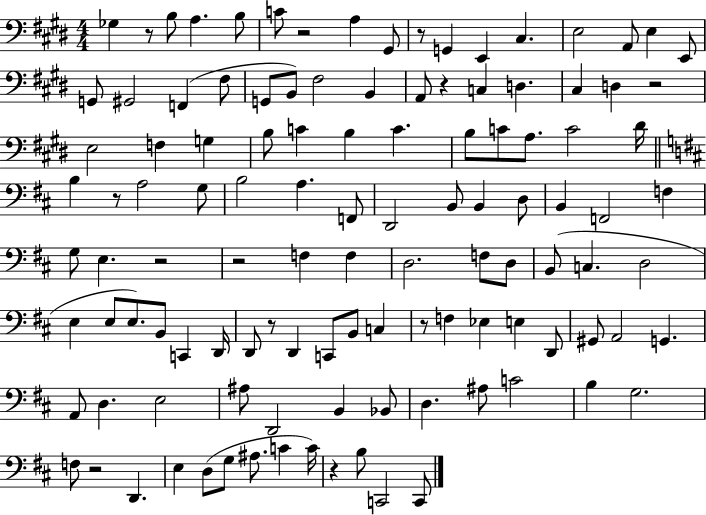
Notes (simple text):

Gb3/q R/e B3/e A3/q. B3/e C4/e R/h A3/q G#2/e R/e G2/q E2/q C#3/q. E3/h A2/e E3/q E2/e G2/e G#2/h F2/q F#3/e G2/e B2/e F#3/h B2/q A2/e R/q C3/q D3/q. C#3/q D3/q R/h E3/h F3/q G3/q B3/e C4/q B3/q C4/q. B3/e C4/e A3/e. C4/h D#4/s B3/q R/e A3/h G3/e B3/h A3/q. F2/e D2/h B2/e B2/q D3/e B2/q F2/h F3/q G3/e E3/q. R/h R/h F3/q F3/q D3/h. F3/e D3/e B2/e C3/q. D3/h E3/q E3/e E3/e. B2/e C2/q D2/s D2/e R/e D2/q C2/e B2/e C3/q R/e F3/q Eb3/q E3/q D2/e G#2/e A2/h G2/q. A2/e D3/q. E3/h A#3/e D2/h B2/q Bb2/e D3/q. A#3/e C4/h B3/q G3/h. F3/e R/h D2/q. E3/q D3/e G3/e A#3/e. C4/q C4/s R/q B3/e C2/h C2/e